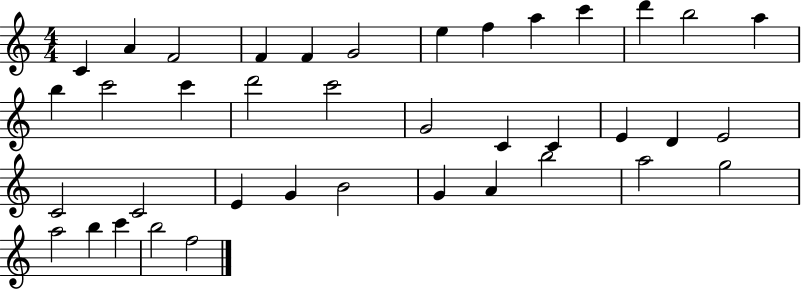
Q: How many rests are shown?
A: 0